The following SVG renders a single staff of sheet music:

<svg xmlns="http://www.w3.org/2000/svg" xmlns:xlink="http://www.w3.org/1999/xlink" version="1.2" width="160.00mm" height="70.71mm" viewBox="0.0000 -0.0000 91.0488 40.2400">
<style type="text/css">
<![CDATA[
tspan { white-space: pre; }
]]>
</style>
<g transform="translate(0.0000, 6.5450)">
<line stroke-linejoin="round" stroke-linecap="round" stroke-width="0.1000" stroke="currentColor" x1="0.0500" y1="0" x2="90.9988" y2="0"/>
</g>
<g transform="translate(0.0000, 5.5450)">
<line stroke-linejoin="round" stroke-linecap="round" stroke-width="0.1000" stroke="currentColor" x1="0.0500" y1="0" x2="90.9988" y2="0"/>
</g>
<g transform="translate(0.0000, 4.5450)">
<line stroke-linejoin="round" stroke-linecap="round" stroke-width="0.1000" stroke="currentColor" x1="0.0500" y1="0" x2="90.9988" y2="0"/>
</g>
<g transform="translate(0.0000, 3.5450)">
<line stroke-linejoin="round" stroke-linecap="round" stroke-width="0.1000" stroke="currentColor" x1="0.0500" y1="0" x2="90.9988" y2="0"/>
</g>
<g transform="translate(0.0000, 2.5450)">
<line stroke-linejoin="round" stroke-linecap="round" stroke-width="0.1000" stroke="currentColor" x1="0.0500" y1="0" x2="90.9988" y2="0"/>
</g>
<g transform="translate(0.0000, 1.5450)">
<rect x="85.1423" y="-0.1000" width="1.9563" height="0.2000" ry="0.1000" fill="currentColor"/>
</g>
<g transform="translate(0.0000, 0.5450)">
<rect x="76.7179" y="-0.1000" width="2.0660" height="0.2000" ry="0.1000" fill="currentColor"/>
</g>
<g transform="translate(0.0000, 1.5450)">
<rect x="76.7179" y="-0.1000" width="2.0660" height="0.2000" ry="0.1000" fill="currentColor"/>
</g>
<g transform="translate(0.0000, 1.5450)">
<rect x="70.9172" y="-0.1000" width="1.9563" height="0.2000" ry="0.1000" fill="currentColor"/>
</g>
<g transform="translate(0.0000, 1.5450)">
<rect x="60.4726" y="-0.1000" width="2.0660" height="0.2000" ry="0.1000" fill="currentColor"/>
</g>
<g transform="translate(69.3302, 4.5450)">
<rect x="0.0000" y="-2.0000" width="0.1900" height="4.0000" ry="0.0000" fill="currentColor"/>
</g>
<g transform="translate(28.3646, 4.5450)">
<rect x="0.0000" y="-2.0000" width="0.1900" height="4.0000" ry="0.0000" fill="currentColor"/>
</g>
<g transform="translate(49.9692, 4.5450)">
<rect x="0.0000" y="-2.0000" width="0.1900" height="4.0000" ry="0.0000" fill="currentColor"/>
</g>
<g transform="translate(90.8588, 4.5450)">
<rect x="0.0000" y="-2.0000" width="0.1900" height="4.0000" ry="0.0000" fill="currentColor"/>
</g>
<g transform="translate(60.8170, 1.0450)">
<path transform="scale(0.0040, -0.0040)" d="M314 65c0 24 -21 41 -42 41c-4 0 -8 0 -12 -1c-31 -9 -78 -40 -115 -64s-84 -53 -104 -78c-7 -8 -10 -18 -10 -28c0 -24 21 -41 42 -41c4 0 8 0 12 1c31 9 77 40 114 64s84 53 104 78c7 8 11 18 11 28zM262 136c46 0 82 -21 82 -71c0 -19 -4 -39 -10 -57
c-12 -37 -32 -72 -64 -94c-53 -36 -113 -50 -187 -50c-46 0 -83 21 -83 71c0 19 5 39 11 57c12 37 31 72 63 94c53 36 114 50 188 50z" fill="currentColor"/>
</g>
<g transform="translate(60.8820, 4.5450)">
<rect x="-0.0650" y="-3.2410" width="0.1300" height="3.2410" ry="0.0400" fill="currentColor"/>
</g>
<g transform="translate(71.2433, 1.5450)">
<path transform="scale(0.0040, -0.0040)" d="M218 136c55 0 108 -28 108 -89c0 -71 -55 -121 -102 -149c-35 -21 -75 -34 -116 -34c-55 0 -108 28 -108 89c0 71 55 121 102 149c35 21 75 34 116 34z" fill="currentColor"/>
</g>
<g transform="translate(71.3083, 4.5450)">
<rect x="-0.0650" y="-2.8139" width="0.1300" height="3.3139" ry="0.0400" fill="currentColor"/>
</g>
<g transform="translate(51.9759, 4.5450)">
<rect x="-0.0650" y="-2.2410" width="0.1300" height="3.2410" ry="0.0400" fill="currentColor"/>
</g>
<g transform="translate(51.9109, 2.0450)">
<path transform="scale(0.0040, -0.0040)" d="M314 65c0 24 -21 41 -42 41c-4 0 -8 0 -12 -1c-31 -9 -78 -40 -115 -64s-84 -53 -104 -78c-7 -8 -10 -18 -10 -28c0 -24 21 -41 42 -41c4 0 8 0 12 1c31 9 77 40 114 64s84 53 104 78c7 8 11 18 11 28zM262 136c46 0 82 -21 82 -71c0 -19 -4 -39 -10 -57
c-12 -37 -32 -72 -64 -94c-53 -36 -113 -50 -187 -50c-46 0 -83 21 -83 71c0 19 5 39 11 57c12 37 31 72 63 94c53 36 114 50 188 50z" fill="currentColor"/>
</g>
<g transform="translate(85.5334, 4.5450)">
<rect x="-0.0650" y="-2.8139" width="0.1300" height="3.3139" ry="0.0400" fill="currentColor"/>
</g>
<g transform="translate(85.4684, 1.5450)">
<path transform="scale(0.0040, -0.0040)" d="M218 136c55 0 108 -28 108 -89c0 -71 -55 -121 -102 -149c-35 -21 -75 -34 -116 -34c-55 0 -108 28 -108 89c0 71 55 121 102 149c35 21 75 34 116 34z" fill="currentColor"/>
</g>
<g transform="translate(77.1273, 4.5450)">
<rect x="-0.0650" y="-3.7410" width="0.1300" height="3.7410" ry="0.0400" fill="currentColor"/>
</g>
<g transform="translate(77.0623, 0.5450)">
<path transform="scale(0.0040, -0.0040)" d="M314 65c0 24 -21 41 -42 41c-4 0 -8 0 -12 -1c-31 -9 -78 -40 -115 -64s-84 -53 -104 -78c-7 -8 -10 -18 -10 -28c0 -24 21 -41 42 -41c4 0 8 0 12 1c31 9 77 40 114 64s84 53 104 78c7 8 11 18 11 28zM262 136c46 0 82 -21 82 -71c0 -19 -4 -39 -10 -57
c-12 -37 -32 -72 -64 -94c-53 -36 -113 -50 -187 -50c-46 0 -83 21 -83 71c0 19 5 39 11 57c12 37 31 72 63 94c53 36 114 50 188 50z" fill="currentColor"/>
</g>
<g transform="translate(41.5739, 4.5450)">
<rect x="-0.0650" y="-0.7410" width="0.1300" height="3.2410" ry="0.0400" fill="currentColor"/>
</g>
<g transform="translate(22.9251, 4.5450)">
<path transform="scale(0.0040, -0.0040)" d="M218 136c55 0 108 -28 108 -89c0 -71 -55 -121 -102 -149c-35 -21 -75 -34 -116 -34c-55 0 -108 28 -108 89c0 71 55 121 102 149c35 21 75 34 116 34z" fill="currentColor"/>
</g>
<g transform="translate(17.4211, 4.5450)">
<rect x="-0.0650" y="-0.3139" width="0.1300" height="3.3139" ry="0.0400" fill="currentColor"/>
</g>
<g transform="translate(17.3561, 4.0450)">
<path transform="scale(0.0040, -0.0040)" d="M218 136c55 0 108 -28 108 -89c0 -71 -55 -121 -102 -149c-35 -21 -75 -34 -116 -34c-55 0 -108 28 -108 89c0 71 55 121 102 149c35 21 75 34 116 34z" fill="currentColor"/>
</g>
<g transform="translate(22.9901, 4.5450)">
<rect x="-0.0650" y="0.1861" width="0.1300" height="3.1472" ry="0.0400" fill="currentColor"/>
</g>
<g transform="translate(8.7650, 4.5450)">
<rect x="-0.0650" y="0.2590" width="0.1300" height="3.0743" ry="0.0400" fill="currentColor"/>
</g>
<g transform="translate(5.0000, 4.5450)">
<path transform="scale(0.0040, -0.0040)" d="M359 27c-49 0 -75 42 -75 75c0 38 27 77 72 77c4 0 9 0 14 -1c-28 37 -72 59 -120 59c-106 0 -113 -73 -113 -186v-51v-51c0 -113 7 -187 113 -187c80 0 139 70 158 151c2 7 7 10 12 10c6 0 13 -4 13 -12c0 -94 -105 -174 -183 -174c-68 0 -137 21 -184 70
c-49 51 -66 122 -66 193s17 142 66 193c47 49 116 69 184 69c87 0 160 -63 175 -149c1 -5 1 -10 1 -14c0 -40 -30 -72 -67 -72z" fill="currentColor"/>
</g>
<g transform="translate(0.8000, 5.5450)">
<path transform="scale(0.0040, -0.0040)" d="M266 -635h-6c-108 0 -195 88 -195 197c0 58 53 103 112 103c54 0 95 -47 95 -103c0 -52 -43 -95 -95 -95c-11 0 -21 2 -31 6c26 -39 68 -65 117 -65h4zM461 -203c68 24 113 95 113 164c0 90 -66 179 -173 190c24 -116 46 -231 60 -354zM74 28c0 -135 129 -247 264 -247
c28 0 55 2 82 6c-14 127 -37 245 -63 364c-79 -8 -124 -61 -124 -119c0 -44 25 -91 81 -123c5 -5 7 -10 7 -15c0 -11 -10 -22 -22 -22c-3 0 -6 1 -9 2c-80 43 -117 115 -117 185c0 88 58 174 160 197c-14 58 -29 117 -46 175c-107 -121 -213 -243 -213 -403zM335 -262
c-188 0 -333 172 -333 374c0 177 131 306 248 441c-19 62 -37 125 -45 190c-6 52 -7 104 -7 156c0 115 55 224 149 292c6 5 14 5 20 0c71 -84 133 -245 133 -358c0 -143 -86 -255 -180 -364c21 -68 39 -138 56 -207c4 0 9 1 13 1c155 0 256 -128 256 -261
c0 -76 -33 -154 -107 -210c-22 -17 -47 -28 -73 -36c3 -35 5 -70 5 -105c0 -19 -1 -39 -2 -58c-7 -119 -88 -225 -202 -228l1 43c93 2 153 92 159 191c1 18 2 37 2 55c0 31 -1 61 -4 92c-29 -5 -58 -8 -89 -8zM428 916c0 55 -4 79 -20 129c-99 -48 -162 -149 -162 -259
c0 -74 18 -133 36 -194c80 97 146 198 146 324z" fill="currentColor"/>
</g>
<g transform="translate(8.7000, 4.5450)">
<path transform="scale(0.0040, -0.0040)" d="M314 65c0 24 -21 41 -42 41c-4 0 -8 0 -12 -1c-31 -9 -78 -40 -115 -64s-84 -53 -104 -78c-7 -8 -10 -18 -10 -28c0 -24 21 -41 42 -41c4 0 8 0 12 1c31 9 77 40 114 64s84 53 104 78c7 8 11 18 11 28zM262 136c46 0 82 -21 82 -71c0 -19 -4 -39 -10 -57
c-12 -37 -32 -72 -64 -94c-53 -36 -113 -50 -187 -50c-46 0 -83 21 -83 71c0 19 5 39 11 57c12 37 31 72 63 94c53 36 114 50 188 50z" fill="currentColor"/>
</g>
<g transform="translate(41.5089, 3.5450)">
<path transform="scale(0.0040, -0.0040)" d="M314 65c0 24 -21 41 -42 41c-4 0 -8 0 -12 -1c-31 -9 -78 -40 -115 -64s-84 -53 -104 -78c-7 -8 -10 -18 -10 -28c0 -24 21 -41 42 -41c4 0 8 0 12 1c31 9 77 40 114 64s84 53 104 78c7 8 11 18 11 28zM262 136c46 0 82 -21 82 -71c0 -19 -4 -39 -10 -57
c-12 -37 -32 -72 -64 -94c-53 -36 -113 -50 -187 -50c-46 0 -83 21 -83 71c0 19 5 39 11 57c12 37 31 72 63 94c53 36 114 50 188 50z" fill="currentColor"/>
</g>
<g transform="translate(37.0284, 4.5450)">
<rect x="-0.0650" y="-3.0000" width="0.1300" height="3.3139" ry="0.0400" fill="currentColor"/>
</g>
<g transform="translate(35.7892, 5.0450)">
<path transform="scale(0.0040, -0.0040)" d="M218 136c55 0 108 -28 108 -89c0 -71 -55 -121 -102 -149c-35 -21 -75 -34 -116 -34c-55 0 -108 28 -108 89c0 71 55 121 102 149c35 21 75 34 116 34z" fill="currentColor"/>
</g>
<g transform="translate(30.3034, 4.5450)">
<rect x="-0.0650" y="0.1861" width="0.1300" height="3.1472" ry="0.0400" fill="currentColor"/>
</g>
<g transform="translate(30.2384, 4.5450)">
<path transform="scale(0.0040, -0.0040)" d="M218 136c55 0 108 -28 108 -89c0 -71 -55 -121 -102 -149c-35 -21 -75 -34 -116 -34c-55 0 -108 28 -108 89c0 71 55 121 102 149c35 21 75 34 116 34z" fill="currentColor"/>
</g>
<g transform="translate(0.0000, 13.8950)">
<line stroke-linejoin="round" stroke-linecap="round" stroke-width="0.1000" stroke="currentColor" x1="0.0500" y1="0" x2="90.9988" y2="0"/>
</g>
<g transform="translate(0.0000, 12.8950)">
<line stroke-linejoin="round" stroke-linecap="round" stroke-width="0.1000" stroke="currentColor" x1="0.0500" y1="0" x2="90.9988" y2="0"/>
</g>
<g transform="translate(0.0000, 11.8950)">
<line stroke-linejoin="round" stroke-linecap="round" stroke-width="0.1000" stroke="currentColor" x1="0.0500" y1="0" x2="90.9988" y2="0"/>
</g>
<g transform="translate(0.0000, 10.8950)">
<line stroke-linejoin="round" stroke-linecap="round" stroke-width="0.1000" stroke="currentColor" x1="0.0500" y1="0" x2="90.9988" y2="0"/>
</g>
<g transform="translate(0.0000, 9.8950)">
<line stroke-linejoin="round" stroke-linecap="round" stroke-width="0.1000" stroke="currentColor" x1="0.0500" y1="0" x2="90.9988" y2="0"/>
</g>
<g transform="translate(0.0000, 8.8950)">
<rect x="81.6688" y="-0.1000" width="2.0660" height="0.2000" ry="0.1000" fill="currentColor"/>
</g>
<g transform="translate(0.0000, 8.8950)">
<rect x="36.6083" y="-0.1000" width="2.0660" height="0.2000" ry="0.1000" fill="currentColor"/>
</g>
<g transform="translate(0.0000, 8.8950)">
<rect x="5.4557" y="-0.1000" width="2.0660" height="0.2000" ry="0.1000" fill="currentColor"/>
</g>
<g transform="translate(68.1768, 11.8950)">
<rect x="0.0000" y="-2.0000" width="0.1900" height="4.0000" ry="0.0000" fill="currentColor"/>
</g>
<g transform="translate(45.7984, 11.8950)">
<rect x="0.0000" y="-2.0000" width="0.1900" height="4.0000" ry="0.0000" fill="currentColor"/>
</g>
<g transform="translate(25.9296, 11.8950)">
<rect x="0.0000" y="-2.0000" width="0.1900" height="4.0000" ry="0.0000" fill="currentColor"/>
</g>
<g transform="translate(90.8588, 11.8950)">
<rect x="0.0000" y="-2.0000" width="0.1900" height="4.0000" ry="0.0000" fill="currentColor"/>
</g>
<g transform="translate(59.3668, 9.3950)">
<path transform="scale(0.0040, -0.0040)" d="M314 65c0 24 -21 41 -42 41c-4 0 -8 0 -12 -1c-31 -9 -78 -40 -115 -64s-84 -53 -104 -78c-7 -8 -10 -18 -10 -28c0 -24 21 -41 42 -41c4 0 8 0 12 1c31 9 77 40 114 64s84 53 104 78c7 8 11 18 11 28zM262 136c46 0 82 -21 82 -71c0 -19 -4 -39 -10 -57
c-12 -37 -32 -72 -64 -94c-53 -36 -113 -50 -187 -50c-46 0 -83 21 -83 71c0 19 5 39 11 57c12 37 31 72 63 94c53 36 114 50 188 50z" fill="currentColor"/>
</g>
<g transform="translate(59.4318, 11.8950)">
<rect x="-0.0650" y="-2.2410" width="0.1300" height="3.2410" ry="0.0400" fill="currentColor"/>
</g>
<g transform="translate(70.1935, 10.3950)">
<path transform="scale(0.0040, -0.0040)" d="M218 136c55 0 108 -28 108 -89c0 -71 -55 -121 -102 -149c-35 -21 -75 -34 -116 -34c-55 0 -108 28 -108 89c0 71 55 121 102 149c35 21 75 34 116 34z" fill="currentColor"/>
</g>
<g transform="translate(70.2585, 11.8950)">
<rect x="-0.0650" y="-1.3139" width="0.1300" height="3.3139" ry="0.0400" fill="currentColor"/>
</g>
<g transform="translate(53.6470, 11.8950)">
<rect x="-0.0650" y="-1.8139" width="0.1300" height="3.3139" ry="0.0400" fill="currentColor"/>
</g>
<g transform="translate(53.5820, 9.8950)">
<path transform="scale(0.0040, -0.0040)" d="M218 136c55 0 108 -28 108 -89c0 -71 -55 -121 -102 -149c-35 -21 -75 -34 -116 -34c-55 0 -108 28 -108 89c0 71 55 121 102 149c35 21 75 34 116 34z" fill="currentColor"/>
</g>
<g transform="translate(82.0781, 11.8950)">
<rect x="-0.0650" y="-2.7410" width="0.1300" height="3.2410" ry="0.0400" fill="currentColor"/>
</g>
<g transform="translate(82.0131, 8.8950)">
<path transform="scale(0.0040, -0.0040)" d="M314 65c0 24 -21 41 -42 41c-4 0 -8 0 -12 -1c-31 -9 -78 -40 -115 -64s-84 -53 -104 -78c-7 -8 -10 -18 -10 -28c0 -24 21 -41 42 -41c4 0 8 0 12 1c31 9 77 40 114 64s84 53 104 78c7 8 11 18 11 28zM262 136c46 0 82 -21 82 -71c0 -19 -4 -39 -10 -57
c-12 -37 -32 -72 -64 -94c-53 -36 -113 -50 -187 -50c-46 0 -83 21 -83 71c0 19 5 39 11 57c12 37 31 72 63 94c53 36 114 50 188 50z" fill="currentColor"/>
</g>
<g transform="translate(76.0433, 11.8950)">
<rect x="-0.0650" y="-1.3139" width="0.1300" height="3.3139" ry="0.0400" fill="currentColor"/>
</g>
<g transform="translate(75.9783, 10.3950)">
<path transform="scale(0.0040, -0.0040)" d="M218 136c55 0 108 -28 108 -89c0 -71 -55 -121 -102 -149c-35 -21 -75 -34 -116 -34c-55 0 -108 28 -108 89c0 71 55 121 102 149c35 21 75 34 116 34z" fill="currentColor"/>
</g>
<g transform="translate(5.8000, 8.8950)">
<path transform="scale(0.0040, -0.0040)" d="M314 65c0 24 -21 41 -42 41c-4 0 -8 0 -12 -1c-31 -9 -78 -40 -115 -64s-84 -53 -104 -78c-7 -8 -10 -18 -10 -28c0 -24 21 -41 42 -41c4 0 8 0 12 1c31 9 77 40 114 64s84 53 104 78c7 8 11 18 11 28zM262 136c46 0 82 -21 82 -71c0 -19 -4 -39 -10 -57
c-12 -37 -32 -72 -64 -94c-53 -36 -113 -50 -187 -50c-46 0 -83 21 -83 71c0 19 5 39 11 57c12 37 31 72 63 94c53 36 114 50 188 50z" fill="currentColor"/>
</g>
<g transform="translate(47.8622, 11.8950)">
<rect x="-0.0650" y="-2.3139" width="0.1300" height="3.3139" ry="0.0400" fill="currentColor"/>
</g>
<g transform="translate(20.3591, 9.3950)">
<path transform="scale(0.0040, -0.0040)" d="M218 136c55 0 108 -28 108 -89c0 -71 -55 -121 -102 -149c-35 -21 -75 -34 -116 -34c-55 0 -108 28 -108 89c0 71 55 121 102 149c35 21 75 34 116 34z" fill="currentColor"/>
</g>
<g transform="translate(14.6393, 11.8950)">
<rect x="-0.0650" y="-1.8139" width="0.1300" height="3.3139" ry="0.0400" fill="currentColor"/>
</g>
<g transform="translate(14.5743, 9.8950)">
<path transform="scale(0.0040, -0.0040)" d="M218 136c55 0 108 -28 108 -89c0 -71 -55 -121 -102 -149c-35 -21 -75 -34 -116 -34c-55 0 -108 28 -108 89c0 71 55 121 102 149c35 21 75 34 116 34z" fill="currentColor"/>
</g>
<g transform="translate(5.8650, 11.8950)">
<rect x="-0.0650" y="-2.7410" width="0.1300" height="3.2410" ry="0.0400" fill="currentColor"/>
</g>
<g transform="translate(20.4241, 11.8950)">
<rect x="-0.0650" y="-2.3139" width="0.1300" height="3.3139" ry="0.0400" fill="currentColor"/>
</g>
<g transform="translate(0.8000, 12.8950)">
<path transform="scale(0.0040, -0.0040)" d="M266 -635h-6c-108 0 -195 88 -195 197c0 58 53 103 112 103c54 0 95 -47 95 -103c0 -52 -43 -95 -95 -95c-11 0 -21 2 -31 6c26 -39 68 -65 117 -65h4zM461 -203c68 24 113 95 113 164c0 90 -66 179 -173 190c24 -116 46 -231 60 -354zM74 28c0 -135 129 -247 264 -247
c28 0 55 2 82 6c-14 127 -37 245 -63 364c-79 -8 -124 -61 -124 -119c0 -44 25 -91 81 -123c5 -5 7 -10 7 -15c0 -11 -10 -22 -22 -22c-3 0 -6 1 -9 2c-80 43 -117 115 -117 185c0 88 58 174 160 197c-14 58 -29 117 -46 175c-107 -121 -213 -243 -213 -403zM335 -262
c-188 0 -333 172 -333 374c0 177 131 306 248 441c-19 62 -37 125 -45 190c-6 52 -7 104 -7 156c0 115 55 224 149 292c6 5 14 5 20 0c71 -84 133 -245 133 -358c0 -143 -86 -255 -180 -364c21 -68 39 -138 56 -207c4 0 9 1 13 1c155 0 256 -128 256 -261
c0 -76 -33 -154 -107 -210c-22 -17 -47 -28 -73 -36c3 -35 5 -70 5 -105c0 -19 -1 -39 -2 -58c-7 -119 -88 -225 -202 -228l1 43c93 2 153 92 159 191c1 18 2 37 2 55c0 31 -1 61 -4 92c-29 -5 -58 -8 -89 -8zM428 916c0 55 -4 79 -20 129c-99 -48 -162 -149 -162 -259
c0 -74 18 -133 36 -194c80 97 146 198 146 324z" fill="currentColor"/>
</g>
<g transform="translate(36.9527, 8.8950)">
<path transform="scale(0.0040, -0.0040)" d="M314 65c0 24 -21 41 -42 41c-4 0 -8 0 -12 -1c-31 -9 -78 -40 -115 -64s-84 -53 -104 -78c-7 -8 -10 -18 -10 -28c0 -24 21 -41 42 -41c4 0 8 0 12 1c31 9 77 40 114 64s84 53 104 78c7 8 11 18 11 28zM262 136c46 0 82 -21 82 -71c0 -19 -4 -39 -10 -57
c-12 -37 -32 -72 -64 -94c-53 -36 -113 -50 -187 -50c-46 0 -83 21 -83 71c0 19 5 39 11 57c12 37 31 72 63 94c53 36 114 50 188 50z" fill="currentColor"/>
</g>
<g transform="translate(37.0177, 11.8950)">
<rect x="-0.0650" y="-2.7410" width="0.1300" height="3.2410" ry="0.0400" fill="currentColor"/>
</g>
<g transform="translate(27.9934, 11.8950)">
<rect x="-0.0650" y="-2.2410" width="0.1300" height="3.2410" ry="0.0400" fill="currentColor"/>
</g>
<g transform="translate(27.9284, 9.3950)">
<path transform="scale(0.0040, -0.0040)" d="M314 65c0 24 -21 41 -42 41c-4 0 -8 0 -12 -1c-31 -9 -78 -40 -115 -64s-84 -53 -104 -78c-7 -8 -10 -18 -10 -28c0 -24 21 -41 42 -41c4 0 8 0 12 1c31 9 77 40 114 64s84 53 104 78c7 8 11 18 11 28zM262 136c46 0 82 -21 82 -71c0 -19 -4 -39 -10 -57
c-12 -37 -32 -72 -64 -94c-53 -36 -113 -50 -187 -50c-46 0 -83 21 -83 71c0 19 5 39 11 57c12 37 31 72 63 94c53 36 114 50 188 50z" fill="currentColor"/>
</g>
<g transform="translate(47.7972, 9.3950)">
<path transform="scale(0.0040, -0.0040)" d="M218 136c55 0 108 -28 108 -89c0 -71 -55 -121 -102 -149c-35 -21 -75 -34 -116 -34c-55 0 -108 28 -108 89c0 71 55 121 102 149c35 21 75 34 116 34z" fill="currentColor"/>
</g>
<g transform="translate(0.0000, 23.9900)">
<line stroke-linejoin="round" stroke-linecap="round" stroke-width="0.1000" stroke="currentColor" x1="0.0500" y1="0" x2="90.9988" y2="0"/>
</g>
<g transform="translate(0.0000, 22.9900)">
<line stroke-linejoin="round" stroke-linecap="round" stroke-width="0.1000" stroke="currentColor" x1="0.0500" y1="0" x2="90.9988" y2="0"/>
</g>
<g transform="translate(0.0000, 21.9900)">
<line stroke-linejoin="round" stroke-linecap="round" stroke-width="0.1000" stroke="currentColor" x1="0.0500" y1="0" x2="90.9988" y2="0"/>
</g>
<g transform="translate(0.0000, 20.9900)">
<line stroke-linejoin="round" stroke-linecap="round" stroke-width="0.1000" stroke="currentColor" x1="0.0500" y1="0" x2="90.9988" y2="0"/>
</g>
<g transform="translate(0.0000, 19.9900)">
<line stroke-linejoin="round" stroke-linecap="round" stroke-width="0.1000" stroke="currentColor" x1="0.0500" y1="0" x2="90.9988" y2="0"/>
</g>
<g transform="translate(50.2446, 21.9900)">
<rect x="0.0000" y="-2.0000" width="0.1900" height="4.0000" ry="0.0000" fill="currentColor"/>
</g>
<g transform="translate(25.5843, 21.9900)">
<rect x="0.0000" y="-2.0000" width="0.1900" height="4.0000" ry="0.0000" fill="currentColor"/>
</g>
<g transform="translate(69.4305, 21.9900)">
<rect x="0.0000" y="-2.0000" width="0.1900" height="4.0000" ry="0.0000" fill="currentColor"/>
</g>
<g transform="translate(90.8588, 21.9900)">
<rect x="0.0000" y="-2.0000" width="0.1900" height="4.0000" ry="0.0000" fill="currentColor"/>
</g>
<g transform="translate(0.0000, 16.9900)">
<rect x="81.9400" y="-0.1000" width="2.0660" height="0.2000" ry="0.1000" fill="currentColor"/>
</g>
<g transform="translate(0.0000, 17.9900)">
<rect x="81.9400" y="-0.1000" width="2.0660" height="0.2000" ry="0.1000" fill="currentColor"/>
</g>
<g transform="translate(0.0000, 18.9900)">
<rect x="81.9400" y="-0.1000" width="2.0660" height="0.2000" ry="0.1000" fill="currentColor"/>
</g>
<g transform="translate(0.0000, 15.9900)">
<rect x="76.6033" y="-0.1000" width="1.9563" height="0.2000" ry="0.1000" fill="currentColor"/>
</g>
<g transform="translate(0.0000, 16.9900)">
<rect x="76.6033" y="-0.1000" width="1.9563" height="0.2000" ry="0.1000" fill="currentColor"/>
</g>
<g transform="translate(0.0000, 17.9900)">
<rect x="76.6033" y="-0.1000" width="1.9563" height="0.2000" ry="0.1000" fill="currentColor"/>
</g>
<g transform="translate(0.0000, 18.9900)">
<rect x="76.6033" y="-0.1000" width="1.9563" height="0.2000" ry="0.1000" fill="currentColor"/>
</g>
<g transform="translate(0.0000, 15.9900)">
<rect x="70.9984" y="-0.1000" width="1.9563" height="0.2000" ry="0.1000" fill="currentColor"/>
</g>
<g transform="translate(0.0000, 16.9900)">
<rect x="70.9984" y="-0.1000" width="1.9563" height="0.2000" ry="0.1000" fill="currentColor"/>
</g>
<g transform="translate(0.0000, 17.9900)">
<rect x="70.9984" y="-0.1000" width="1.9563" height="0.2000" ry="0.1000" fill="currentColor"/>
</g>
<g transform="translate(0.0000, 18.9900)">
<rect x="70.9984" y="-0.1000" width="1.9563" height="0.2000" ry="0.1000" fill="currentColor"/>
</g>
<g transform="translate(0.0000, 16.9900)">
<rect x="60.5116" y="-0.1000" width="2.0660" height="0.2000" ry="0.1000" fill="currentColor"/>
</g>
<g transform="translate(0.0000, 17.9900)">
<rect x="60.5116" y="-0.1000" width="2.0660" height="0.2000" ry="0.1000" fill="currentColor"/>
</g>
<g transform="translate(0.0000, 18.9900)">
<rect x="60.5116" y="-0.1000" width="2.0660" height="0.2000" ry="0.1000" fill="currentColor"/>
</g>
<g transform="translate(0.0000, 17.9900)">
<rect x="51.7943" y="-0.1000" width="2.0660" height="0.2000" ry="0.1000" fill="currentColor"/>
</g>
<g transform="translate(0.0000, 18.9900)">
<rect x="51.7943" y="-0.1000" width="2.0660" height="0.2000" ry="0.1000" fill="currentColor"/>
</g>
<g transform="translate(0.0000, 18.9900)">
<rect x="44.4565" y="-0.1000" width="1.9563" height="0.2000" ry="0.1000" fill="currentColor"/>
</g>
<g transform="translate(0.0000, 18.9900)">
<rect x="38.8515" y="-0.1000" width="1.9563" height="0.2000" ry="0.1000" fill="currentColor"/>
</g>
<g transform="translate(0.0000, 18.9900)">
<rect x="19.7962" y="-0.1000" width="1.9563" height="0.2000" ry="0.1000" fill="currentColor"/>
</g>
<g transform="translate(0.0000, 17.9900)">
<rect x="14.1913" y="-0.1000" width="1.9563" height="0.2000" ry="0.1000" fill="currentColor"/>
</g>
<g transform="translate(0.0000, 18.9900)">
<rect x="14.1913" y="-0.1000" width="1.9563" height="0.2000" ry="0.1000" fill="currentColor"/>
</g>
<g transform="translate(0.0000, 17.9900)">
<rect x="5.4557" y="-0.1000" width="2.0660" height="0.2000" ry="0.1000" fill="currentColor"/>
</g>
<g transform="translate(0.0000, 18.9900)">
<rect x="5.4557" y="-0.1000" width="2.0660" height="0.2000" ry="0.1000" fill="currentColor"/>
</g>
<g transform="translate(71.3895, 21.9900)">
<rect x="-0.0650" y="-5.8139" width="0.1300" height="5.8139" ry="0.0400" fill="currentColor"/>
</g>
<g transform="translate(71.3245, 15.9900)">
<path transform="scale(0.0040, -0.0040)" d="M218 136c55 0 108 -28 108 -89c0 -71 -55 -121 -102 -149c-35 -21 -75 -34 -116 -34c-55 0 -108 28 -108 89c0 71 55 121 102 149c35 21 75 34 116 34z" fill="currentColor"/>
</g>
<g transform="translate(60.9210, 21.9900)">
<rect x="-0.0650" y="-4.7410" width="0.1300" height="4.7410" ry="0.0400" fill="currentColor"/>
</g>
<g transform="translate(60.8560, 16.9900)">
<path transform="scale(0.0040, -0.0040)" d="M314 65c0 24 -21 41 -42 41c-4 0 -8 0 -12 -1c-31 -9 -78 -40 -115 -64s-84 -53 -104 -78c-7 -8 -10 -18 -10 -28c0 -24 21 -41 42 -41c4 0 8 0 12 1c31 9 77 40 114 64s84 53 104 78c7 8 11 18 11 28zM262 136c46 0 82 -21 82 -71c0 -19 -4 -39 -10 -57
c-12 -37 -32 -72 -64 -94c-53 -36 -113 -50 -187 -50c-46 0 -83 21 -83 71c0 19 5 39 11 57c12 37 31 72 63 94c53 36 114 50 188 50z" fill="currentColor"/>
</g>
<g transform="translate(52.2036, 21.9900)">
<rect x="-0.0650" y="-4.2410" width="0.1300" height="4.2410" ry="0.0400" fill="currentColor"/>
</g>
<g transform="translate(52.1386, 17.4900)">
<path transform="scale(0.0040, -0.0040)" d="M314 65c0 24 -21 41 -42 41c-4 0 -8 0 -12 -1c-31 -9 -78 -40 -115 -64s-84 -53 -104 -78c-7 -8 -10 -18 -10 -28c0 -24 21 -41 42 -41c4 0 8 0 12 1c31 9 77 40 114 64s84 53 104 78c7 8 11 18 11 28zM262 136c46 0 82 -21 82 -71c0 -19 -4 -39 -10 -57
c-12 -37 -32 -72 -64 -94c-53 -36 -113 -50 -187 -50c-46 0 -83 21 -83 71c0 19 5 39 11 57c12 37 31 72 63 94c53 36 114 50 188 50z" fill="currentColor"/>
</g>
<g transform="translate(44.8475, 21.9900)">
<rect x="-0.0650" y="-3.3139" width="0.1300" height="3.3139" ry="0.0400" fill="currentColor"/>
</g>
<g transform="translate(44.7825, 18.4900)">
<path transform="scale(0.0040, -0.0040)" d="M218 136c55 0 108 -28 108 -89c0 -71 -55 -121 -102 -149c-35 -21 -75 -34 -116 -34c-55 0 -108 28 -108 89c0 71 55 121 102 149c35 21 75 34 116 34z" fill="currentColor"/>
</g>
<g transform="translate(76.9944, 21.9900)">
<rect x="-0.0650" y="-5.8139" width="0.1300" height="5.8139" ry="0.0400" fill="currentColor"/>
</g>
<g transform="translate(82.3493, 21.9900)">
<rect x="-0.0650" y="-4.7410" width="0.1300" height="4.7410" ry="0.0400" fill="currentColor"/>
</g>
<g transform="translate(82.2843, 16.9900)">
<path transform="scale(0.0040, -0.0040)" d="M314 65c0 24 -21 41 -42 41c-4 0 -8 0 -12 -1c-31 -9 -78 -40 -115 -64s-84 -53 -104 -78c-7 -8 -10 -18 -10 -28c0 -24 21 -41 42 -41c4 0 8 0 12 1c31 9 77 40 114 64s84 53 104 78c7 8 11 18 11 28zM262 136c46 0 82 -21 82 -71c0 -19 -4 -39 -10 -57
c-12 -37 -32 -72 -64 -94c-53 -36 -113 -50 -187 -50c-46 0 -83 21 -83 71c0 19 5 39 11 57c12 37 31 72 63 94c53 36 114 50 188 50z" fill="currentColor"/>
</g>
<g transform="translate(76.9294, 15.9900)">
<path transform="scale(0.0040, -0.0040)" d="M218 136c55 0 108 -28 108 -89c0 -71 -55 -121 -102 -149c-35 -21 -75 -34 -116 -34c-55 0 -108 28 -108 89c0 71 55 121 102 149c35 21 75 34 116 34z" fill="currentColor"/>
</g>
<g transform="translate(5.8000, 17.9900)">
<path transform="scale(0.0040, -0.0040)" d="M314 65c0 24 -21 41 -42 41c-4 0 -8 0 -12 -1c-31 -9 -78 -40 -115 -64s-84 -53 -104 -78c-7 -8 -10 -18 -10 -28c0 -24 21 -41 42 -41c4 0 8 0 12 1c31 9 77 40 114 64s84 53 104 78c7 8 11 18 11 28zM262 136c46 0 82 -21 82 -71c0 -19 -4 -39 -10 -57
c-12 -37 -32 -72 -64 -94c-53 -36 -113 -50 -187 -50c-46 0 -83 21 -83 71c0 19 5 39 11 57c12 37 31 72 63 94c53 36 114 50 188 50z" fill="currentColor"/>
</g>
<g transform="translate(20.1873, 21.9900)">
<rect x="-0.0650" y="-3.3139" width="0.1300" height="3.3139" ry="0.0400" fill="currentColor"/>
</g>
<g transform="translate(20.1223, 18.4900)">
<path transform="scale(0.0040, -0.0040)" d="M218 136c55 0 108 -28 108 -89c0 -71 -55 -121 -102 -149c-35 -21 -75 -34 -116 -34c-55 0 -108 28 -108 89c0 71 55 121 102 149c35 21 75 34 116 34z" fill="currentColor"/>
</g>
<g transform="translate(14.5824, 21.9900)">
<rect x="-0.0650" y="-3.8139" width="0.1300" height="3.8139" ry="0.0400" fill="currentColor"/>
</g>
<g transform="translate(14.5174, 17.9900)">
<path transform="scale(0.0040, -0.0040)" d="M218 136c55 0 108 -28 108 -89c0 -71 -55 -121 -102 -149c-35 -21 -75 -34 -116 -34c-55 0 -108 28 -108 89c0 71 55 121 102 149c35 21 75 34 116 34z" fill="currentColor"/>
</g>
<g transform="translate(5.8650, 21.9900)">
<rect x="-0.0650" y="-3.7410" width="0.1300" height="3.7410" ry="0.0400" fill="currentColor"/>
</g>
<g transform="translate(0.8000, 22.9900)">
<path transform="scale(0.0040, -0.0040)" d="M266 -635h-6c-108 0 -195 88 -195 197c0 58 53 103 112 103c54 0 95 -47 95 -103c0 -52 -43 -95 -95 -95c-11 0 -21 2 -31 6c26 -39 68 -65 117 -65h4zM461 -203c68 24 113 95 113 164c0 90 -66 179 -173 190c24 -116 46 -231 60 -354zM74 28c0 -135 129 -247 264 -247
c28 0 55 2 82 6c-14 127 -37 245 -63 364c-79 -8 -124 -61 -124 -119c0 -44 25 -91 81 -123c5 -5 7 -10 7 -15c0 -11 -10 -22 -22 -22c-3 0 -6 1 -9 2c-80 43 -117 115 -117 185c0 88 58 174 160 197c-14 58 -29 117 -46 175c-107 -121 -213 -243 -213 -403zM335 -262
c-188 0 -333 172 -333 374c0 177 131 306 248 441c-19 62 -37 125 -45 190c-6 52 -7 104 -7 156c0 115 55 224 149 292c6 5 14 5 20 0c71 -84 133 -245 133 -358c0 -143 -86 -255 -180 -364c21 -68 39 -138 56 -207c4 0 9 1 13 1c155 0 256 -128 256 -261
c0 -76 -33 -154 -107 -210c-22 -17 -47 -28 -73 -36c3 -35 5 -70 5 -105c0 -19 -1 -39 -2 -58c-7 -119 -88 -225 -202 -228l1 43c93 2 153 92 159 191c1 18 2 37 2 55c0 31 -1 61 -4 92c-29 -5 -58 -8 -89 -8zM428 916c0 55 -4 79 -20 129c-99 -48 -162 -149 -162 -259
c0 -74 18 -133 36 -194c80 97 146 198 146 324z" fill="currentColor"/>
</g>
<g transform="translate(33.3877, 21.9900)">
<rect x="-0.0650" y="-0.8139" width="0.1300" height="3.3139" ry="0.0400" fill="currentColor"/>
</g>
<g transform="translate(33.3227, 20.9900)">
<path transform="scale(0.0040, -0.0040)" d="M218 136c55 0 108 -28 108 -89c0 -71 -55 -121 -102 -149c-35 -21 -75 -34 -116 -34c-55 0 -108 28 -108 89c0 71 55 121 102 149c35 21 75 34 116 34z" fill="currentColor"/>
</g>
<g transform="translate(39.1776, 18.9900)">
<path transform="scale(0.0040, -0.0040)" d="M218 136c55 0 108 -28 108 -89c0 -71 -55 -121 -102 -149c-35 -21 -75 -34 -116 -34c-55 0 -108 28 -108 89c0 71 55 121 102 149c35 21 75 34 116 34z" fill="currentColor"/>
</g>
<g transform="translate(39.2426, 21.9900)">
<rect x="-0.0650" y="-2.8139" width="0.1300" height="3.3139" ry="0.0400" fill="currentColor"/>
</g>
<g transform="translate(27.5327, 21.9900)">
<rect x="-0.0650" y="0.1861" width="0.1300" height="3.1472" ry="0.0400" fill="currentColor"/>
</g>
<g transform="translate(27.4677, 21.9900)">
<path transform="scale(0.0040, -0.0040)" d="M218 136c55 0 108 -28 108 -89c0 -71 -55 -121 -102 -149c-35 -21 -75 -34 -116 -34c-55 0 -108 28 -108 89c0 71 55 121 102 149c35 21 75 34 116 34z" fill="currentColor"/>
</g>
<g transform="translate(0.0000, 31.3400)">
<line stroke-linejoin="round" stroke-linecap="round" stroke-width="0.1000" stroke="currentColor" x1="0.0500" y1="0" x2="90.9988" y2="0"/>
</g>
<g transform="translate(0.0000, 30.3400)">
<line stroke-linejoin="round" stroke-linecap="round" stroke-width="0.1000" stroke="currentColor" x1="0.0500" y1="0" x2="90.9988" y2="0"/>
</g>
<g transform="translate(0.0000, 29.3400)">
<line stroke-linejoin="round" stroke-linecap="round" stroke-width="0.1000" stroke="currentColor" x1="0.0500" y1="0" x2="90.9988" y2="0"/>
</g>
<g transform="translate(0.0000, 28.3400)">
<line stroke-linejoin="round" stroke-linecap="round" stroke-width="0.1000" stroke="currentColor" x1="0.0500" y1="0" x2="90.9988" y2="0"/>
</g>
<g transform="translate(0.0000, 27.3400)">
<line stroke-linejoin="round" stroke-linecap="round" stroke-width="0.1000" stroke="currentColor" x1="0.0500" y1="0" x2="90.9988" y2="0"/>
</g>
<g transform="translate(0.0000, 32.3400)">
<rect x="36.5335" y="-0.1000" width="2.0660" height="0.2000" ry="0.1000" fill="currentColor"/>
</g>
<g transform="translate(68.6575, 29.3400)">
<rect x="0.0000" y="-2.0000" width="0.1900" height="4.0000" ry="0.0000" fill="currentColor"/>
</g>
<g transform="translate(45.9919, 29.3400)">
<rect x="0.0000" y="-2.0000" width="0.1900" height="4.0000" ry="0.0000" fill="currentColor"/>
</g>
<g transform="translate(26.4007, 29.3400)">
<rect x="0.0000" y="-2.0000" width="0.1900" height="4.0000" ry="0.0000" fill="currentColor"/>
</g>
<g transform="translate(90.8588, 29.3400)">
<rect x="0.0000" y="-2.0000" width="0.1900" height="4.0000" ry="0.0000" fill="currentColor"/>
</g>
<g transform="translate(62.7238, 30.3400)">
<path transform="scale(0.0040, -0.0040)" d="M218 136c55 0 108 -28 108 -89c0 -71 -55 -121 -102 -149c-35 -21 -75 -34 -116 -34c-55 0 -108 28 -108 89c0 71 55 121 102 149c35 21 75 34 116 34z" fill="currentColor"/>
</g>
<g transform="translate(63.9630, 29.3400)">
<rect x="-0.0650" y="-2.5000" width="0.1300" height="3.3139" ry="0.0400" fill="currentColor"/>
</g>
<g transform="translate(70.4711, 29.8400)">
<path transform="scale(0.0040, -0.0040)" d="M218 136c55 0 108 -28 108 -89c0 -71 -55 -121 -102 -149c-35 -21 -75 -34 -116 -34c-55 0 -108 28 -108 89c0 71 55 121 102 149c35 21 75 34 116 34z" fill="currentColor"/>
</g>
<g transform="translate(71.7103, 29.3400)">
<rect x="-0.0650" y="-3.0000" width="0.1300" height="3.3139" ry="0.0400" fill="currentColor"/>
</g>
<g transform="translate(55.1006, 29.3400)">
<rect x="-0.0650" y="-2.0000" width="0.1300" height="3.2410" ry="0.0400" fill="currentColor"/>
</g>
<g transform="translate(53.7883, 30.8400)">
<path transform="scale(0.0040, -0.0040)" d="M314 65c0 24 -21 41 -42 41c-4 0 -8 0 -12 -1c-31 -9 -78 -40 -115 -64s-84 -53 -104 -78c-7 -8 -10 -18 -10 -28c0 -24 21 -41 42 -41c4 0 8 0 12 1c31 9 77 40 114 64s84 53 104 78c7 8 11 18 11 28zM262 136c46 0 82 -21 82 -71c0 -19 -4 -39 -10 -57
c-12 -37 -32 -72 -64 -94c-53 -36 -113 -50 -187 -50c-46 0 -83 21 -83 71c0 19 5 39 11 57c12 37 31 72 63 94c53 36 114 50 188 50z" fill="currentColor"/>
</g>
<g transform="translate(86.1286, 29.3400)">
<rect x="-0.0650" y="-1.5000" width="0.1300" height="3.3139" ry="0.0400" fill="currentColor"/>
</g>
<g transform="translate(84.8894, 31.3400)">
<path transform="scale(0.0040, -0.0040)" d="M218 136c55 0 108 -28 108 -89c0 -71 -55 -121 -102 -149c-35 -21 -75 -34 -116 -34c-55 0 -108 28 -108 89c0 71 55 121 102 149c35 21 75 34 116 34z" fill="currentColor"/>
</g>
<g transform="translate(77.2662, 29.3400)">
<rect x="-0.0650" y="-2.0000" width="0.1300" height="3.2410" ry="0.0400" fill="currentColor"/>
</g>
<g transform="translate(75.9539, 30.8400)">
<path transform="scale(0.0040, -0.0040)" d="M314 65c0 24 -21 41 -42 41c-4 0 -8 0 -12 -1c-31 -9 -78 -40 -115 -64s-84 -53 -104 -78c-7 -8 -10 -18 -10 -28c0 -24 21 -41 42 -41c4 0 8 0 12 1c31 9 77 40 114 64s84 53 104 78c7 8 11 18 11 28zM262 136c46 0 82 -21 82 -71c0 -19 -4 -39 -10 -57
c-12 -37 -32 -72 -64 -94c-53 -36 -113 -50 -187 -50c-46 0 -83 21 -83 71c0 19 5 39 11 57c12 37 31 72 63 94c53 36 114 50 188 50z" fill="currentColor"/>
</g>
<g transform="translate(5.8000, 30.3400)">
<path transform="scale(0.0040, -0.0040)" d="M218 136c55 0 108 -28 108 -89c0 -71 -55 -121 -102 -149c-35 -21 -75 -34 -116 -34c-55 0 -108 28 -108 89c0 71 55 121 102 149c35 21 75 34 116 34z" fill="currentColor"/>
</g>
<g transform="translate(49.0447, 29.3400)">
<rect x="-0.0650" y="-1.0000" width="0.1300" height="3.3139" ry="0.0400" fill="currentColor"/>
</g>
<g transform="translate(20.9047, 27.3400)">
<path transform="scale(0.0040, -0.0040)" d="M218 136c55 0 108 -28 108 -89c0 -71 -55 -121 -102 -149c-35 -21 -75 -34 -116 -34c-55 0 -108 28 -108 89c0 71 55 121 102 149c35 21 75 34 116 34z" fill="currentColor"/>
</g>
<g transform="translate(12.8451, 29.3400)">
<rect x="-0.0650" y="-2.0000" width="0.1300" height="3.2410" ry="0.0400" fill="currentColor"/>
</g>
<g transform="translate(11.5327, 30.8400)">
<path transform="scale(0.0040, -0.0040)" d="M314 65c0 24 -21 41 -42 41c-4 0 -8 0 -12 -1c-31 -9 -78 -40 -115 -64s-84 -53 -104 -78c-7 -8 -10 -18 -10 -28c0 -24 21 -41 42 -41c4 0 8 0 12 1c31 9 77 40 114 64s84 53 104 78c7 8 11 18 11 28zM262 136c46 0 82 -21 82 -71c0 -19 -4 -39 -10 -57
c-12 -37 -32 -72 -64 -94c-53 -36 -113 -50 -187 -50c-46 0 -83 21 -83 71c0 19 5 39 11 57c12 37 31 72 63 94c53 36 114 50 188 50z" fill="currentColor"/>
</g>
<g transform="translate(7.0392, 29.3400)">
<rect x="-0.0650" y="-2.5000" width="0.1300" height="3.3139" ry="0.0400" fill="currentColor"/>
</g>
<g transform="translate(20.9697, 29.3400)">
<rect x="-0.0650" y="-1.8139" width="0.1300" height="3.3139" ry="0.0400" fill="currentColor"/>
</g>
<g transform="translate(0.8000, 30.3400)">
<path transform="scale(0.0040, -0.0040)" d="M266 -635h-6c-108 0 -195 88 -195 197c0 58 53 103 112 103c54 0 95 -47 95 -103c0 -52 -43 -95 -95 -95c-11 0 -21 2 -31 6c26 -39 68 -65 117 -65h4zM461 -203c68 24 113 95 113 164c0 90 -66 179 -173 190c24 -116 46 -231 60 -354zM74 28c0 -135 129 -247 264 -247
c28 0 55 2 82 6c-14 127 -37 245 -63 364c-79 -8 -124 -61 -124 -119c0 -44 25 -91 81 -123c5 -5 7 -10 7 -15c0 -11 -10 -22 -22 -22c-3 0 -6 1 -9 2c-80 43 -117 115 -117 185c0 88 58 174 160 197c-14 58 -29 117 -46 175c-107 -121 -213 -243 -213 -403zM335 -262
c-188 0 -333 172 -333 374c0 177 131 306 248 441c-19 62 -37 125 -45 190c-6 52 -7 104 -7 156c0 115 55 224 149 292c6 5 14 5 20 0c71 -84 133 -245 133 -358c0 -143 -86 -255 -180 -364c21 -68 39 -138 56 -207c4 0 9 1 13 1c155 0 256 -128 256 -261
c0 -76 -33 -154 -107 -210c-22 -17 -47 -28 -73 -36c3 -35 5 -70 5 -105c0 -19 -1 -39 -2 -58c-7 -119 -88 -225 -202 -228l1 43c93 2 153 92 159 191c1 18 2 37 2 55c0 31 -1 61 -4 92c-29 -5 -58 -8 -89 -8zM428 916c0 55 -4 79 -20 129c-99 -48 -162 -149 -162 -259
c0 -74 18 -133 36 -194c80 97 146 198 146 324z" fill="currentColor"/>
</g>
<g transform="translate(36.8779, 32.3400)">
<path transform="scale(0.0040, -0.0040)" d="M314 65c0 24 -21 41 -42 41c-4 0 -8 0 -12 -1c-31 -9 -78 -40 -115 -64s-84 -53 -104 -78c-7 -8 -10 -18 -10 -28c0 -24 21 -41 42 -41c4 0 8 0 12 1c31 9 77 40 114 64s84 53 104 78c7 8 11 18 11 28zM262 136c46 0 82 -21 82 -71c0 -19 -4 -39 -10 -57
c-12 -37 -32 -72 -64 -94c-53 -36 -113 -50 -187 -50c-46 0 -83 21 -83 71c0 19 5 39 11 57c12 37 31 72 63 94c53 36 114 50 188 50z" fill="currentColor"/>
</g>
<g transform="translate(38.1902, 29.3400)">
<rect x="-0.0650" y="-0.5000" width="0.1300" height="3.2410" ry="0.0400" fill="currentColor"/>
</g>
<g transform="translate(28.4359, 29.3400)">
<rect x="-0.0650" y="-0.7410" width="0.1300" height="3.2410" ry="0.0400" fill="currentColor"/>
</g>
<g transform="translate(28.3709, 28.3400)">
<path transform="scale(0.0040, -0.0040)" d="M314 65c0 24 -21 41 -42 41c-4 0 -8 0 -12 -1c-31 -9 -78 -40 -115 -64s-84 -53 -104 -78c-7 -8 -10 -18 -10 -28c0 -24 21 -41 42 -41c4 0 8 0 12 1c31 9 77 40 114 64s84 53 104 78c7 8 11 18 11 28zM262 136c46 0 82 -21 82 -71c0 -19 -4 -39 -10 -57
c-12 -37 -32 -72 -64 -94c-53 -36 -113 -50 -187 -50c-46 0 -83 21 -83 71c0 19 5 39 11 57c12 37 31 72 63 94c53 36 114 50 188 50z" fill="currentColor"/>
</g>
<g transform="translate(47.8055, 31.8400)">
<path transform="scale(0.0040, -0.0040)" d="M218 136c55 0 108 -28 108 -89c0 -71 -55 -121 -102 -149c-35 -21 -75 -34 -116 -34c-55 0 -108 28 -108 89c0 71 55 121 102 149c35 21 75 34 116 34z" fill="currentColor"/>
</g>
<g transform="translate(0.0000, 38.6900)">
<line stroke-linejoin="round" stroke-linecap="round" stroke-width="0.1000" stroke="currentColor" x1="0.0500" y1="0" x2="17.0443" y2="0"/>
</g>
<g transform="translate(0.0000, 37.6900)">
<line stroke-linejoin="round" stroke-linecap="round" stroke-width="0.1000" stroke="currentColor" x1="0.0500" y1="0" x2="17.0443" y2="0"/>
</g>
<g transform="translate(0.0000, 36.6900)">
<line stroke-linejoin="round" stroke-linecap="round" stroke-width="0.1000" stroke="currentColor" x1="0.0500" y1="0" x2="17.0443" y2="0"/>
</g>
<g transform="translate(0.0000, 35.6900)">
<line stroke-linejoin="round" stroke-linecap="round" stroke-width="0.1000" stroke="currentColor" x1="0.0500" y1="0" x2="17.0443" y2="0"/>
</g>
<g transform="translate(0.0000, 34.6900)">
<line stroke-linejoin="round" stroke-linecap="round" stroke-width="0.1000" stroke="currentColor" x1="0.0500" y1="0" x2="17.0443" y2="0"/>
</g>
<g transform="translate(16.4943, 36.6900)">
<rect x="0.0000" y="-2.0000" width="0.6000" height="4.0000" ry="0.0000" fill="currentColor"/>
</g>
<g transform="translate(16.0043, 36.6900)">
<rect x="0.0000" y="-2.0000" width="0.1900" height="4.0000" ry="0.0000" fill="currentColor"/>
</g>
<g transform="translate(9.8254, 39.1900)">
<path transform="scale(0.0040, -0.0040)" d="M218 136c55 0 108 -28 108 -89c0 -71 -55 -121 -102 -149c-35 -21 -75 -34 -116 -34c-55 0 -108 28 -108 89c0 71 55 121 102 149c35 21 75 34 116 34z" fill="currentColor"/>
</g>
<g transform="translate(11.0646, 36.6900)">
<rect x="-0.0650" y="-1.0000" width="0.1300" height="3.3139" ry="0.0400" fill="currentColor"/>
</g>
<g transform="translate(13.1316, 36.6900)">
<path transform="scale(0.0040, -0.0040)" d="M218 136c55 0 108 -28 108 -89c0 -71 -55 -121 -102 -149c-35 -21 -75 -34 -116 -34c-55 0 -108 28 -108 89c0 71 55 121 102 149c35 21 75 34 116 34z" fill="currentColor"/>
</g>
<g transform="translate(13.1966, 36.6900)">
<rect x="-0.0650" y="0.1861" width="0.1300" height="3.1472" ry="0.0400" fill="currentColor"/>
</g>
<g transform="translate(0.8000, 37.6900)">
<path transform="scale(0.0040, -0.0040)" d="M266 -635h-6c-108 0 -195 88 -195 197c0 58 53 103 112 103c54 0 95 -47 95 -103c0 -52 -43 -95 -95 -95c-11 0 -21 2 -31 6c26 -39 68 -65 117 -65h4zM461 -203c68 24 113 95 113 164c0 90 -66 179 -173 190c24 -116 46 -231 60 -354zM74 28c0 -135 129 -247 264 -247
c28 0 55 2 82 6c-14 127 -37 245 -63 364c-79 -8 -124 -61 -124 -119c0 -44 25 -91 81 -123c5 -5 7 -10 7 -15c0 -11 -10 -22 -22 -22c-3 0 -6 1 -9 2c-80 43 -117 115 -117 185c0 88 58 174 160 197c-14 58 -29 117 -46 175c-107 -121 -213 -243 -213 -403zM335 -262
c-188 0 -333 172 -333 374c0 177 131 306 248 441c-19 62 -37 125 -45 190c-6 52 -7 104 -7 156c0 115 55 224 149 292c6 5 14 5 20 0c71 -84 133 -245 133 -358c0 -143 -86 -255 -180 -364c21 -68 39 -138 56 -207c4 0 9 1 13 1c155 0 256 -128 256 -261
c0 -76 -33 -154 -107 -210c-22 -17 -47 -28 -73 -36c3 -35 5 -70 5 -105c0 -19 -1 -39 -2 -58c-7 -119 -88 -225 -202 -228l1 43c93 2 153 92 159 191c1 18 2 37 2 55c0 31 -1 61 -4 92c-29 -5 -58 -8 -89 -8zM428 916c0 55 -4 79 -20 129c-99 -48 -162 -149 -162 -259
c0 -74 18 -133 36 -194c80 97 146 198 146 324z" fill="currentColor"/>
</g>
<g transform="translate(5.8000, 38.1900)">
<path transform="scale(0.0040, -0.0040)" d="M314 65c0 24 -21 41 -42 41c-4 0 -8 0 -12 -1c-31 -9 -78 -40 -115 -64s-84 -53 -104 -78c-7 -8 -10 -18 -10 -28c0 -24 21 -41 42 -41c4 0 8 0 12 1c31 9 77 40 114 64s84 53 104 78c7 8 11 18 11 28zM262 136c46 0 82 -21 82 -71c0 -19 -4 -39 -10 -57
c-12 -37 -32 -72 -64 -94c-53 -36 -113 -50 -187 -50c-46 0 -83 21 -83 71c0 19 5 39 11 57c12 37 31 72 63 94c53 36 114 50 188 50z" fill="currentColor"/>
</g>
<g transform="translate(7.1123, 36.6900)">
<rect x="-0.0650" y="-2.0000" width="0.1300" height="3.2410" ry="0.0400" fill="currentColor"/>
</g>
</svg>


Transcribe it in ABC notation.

X:1
T:
M:C
L:1/8
K:C
B4 c2 B2 | B2 A2 d4 | g4 b4 | a2 c'4 a2 |
a4 f2 g2 | g4 a4 | g2 f2 g4 | e2 e2 a4 |
c'4 c'2 b2 | B2 d2 a2 b2 | d'4 e'4 | g'2 g'2 e'4 |
G2 F4 f2 | d4 C4 | D2 F4 G2 | A2 F4 E2 |
F4 D2 B2 |]